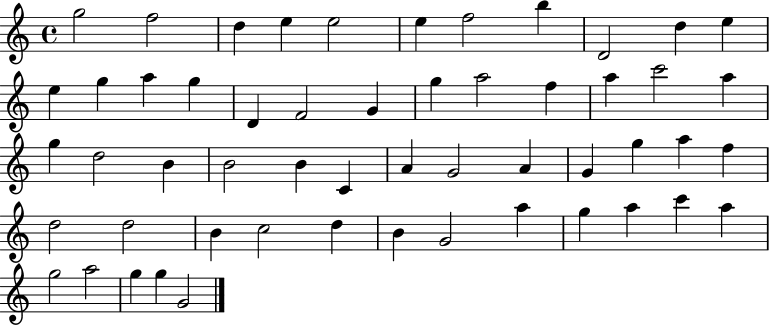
{
  \clef treble
  \time 4/4
  \defaultTimeSignature
  \key c \major
  g''2 f''2 | d''4 e''4 e''2 | e''4 f''2 b''4 | d'2 d''4 e''4 | \break e''4 g''4 a''4 g''4 | d'4 f'2 g'4 | g''4 a''2 f''4 | a''4 c'''2 a''4 | \break g''4 d''2 b'4 | b'2 b'4 c'4 | a'4 g'2 a'4 | g'4 g''4 a''4 f''4 | \break d''2 d''2 | b'4 c''2 d''4 | b'4 g'2 a''4 | g''4 a''4 c'''4 a''4 | \break g''2 a''2 | g''4 g''4 g'2 | \bar "|."
}